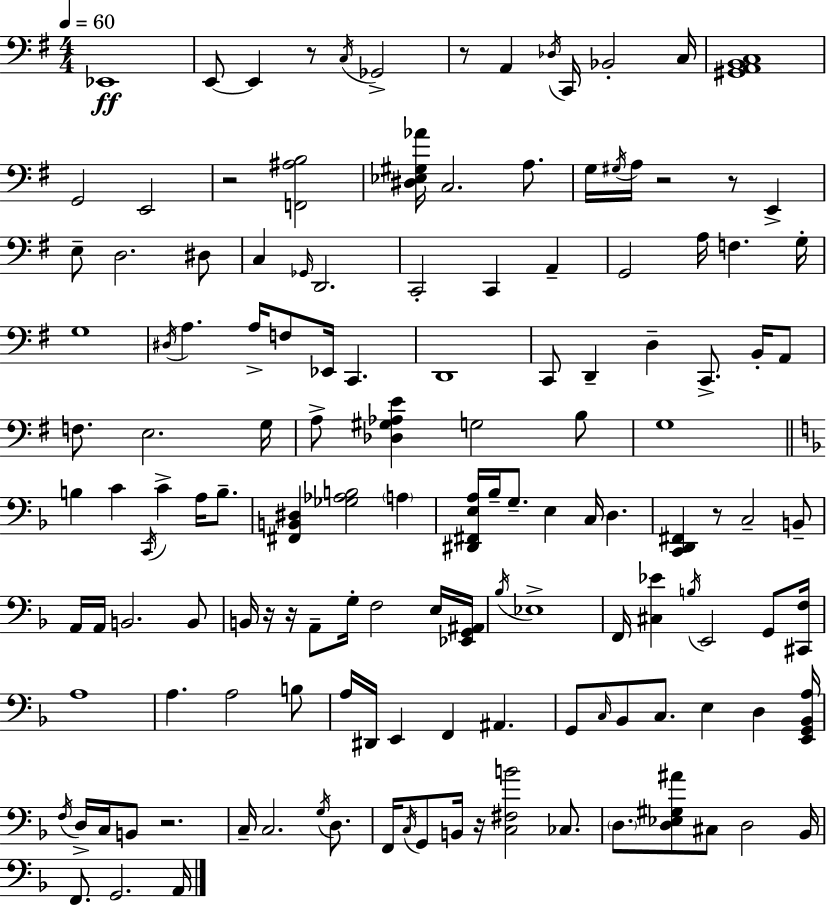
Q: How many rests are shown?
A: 10